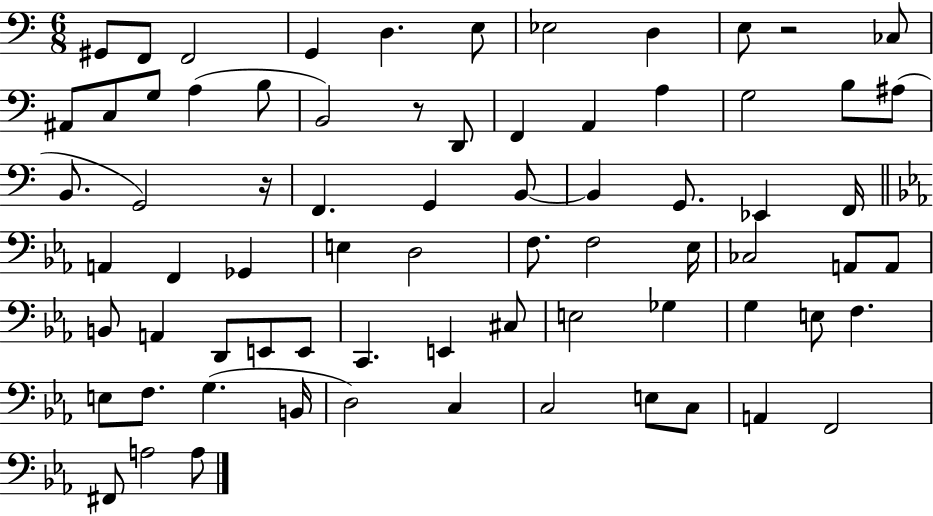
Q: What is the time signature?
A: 6/8